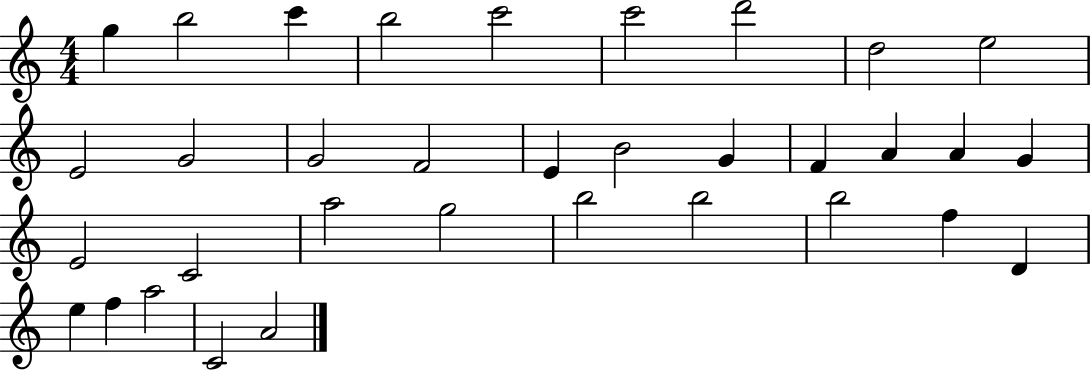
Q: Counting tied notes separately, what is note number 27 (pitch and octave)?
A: B5